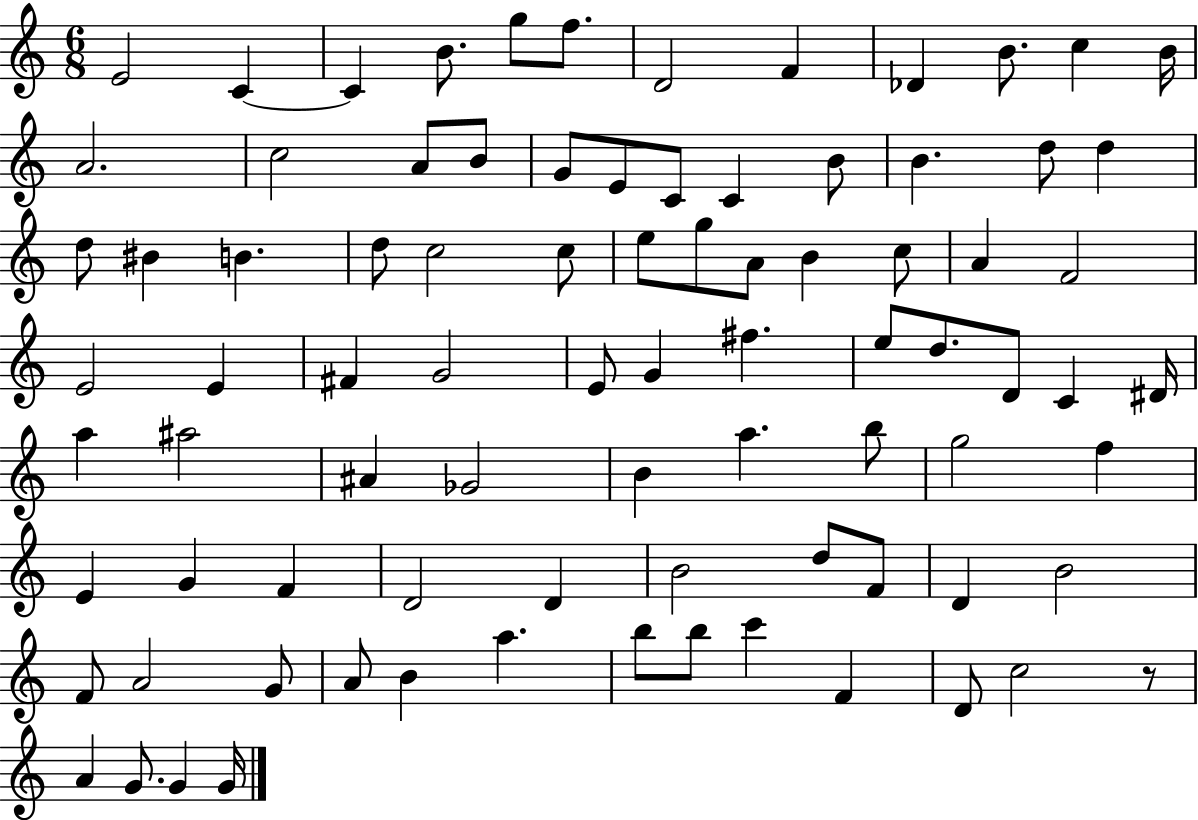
E4/h C4/q C4/q B4/e. G5/e F5/e. D4/h F4/q Db4/q B4/e. C5/q B4/s A4/h. C5/h A4/e B4/e G4/e E4/e C4/e C4/q B4/e B4/q. D5/e D5/q D5/e B#4/q B4/q. D5/e C5/h C5/e E5/e G5/e A4/e B4/q C5/e A4/q F4/h E4/h E4/q F#4/q G4/h E4/e G4/q F#5/q. E5/e D5/e. D4/e C4/q D#4/s A5/q A#5/h A#4/q Gb4/h B4/q A5/q. B5/e G5/h F5/q E4/q G4/q F4/q D4/h D4/q B4/h D5/e F4/e D4/q B4/h F4/e A4/h G4/e A4/e B4/q A5/q. B5/e B5/e C6/q F4/q D4/e C5/h R/e A4/q G4/e. G4/q G4/s